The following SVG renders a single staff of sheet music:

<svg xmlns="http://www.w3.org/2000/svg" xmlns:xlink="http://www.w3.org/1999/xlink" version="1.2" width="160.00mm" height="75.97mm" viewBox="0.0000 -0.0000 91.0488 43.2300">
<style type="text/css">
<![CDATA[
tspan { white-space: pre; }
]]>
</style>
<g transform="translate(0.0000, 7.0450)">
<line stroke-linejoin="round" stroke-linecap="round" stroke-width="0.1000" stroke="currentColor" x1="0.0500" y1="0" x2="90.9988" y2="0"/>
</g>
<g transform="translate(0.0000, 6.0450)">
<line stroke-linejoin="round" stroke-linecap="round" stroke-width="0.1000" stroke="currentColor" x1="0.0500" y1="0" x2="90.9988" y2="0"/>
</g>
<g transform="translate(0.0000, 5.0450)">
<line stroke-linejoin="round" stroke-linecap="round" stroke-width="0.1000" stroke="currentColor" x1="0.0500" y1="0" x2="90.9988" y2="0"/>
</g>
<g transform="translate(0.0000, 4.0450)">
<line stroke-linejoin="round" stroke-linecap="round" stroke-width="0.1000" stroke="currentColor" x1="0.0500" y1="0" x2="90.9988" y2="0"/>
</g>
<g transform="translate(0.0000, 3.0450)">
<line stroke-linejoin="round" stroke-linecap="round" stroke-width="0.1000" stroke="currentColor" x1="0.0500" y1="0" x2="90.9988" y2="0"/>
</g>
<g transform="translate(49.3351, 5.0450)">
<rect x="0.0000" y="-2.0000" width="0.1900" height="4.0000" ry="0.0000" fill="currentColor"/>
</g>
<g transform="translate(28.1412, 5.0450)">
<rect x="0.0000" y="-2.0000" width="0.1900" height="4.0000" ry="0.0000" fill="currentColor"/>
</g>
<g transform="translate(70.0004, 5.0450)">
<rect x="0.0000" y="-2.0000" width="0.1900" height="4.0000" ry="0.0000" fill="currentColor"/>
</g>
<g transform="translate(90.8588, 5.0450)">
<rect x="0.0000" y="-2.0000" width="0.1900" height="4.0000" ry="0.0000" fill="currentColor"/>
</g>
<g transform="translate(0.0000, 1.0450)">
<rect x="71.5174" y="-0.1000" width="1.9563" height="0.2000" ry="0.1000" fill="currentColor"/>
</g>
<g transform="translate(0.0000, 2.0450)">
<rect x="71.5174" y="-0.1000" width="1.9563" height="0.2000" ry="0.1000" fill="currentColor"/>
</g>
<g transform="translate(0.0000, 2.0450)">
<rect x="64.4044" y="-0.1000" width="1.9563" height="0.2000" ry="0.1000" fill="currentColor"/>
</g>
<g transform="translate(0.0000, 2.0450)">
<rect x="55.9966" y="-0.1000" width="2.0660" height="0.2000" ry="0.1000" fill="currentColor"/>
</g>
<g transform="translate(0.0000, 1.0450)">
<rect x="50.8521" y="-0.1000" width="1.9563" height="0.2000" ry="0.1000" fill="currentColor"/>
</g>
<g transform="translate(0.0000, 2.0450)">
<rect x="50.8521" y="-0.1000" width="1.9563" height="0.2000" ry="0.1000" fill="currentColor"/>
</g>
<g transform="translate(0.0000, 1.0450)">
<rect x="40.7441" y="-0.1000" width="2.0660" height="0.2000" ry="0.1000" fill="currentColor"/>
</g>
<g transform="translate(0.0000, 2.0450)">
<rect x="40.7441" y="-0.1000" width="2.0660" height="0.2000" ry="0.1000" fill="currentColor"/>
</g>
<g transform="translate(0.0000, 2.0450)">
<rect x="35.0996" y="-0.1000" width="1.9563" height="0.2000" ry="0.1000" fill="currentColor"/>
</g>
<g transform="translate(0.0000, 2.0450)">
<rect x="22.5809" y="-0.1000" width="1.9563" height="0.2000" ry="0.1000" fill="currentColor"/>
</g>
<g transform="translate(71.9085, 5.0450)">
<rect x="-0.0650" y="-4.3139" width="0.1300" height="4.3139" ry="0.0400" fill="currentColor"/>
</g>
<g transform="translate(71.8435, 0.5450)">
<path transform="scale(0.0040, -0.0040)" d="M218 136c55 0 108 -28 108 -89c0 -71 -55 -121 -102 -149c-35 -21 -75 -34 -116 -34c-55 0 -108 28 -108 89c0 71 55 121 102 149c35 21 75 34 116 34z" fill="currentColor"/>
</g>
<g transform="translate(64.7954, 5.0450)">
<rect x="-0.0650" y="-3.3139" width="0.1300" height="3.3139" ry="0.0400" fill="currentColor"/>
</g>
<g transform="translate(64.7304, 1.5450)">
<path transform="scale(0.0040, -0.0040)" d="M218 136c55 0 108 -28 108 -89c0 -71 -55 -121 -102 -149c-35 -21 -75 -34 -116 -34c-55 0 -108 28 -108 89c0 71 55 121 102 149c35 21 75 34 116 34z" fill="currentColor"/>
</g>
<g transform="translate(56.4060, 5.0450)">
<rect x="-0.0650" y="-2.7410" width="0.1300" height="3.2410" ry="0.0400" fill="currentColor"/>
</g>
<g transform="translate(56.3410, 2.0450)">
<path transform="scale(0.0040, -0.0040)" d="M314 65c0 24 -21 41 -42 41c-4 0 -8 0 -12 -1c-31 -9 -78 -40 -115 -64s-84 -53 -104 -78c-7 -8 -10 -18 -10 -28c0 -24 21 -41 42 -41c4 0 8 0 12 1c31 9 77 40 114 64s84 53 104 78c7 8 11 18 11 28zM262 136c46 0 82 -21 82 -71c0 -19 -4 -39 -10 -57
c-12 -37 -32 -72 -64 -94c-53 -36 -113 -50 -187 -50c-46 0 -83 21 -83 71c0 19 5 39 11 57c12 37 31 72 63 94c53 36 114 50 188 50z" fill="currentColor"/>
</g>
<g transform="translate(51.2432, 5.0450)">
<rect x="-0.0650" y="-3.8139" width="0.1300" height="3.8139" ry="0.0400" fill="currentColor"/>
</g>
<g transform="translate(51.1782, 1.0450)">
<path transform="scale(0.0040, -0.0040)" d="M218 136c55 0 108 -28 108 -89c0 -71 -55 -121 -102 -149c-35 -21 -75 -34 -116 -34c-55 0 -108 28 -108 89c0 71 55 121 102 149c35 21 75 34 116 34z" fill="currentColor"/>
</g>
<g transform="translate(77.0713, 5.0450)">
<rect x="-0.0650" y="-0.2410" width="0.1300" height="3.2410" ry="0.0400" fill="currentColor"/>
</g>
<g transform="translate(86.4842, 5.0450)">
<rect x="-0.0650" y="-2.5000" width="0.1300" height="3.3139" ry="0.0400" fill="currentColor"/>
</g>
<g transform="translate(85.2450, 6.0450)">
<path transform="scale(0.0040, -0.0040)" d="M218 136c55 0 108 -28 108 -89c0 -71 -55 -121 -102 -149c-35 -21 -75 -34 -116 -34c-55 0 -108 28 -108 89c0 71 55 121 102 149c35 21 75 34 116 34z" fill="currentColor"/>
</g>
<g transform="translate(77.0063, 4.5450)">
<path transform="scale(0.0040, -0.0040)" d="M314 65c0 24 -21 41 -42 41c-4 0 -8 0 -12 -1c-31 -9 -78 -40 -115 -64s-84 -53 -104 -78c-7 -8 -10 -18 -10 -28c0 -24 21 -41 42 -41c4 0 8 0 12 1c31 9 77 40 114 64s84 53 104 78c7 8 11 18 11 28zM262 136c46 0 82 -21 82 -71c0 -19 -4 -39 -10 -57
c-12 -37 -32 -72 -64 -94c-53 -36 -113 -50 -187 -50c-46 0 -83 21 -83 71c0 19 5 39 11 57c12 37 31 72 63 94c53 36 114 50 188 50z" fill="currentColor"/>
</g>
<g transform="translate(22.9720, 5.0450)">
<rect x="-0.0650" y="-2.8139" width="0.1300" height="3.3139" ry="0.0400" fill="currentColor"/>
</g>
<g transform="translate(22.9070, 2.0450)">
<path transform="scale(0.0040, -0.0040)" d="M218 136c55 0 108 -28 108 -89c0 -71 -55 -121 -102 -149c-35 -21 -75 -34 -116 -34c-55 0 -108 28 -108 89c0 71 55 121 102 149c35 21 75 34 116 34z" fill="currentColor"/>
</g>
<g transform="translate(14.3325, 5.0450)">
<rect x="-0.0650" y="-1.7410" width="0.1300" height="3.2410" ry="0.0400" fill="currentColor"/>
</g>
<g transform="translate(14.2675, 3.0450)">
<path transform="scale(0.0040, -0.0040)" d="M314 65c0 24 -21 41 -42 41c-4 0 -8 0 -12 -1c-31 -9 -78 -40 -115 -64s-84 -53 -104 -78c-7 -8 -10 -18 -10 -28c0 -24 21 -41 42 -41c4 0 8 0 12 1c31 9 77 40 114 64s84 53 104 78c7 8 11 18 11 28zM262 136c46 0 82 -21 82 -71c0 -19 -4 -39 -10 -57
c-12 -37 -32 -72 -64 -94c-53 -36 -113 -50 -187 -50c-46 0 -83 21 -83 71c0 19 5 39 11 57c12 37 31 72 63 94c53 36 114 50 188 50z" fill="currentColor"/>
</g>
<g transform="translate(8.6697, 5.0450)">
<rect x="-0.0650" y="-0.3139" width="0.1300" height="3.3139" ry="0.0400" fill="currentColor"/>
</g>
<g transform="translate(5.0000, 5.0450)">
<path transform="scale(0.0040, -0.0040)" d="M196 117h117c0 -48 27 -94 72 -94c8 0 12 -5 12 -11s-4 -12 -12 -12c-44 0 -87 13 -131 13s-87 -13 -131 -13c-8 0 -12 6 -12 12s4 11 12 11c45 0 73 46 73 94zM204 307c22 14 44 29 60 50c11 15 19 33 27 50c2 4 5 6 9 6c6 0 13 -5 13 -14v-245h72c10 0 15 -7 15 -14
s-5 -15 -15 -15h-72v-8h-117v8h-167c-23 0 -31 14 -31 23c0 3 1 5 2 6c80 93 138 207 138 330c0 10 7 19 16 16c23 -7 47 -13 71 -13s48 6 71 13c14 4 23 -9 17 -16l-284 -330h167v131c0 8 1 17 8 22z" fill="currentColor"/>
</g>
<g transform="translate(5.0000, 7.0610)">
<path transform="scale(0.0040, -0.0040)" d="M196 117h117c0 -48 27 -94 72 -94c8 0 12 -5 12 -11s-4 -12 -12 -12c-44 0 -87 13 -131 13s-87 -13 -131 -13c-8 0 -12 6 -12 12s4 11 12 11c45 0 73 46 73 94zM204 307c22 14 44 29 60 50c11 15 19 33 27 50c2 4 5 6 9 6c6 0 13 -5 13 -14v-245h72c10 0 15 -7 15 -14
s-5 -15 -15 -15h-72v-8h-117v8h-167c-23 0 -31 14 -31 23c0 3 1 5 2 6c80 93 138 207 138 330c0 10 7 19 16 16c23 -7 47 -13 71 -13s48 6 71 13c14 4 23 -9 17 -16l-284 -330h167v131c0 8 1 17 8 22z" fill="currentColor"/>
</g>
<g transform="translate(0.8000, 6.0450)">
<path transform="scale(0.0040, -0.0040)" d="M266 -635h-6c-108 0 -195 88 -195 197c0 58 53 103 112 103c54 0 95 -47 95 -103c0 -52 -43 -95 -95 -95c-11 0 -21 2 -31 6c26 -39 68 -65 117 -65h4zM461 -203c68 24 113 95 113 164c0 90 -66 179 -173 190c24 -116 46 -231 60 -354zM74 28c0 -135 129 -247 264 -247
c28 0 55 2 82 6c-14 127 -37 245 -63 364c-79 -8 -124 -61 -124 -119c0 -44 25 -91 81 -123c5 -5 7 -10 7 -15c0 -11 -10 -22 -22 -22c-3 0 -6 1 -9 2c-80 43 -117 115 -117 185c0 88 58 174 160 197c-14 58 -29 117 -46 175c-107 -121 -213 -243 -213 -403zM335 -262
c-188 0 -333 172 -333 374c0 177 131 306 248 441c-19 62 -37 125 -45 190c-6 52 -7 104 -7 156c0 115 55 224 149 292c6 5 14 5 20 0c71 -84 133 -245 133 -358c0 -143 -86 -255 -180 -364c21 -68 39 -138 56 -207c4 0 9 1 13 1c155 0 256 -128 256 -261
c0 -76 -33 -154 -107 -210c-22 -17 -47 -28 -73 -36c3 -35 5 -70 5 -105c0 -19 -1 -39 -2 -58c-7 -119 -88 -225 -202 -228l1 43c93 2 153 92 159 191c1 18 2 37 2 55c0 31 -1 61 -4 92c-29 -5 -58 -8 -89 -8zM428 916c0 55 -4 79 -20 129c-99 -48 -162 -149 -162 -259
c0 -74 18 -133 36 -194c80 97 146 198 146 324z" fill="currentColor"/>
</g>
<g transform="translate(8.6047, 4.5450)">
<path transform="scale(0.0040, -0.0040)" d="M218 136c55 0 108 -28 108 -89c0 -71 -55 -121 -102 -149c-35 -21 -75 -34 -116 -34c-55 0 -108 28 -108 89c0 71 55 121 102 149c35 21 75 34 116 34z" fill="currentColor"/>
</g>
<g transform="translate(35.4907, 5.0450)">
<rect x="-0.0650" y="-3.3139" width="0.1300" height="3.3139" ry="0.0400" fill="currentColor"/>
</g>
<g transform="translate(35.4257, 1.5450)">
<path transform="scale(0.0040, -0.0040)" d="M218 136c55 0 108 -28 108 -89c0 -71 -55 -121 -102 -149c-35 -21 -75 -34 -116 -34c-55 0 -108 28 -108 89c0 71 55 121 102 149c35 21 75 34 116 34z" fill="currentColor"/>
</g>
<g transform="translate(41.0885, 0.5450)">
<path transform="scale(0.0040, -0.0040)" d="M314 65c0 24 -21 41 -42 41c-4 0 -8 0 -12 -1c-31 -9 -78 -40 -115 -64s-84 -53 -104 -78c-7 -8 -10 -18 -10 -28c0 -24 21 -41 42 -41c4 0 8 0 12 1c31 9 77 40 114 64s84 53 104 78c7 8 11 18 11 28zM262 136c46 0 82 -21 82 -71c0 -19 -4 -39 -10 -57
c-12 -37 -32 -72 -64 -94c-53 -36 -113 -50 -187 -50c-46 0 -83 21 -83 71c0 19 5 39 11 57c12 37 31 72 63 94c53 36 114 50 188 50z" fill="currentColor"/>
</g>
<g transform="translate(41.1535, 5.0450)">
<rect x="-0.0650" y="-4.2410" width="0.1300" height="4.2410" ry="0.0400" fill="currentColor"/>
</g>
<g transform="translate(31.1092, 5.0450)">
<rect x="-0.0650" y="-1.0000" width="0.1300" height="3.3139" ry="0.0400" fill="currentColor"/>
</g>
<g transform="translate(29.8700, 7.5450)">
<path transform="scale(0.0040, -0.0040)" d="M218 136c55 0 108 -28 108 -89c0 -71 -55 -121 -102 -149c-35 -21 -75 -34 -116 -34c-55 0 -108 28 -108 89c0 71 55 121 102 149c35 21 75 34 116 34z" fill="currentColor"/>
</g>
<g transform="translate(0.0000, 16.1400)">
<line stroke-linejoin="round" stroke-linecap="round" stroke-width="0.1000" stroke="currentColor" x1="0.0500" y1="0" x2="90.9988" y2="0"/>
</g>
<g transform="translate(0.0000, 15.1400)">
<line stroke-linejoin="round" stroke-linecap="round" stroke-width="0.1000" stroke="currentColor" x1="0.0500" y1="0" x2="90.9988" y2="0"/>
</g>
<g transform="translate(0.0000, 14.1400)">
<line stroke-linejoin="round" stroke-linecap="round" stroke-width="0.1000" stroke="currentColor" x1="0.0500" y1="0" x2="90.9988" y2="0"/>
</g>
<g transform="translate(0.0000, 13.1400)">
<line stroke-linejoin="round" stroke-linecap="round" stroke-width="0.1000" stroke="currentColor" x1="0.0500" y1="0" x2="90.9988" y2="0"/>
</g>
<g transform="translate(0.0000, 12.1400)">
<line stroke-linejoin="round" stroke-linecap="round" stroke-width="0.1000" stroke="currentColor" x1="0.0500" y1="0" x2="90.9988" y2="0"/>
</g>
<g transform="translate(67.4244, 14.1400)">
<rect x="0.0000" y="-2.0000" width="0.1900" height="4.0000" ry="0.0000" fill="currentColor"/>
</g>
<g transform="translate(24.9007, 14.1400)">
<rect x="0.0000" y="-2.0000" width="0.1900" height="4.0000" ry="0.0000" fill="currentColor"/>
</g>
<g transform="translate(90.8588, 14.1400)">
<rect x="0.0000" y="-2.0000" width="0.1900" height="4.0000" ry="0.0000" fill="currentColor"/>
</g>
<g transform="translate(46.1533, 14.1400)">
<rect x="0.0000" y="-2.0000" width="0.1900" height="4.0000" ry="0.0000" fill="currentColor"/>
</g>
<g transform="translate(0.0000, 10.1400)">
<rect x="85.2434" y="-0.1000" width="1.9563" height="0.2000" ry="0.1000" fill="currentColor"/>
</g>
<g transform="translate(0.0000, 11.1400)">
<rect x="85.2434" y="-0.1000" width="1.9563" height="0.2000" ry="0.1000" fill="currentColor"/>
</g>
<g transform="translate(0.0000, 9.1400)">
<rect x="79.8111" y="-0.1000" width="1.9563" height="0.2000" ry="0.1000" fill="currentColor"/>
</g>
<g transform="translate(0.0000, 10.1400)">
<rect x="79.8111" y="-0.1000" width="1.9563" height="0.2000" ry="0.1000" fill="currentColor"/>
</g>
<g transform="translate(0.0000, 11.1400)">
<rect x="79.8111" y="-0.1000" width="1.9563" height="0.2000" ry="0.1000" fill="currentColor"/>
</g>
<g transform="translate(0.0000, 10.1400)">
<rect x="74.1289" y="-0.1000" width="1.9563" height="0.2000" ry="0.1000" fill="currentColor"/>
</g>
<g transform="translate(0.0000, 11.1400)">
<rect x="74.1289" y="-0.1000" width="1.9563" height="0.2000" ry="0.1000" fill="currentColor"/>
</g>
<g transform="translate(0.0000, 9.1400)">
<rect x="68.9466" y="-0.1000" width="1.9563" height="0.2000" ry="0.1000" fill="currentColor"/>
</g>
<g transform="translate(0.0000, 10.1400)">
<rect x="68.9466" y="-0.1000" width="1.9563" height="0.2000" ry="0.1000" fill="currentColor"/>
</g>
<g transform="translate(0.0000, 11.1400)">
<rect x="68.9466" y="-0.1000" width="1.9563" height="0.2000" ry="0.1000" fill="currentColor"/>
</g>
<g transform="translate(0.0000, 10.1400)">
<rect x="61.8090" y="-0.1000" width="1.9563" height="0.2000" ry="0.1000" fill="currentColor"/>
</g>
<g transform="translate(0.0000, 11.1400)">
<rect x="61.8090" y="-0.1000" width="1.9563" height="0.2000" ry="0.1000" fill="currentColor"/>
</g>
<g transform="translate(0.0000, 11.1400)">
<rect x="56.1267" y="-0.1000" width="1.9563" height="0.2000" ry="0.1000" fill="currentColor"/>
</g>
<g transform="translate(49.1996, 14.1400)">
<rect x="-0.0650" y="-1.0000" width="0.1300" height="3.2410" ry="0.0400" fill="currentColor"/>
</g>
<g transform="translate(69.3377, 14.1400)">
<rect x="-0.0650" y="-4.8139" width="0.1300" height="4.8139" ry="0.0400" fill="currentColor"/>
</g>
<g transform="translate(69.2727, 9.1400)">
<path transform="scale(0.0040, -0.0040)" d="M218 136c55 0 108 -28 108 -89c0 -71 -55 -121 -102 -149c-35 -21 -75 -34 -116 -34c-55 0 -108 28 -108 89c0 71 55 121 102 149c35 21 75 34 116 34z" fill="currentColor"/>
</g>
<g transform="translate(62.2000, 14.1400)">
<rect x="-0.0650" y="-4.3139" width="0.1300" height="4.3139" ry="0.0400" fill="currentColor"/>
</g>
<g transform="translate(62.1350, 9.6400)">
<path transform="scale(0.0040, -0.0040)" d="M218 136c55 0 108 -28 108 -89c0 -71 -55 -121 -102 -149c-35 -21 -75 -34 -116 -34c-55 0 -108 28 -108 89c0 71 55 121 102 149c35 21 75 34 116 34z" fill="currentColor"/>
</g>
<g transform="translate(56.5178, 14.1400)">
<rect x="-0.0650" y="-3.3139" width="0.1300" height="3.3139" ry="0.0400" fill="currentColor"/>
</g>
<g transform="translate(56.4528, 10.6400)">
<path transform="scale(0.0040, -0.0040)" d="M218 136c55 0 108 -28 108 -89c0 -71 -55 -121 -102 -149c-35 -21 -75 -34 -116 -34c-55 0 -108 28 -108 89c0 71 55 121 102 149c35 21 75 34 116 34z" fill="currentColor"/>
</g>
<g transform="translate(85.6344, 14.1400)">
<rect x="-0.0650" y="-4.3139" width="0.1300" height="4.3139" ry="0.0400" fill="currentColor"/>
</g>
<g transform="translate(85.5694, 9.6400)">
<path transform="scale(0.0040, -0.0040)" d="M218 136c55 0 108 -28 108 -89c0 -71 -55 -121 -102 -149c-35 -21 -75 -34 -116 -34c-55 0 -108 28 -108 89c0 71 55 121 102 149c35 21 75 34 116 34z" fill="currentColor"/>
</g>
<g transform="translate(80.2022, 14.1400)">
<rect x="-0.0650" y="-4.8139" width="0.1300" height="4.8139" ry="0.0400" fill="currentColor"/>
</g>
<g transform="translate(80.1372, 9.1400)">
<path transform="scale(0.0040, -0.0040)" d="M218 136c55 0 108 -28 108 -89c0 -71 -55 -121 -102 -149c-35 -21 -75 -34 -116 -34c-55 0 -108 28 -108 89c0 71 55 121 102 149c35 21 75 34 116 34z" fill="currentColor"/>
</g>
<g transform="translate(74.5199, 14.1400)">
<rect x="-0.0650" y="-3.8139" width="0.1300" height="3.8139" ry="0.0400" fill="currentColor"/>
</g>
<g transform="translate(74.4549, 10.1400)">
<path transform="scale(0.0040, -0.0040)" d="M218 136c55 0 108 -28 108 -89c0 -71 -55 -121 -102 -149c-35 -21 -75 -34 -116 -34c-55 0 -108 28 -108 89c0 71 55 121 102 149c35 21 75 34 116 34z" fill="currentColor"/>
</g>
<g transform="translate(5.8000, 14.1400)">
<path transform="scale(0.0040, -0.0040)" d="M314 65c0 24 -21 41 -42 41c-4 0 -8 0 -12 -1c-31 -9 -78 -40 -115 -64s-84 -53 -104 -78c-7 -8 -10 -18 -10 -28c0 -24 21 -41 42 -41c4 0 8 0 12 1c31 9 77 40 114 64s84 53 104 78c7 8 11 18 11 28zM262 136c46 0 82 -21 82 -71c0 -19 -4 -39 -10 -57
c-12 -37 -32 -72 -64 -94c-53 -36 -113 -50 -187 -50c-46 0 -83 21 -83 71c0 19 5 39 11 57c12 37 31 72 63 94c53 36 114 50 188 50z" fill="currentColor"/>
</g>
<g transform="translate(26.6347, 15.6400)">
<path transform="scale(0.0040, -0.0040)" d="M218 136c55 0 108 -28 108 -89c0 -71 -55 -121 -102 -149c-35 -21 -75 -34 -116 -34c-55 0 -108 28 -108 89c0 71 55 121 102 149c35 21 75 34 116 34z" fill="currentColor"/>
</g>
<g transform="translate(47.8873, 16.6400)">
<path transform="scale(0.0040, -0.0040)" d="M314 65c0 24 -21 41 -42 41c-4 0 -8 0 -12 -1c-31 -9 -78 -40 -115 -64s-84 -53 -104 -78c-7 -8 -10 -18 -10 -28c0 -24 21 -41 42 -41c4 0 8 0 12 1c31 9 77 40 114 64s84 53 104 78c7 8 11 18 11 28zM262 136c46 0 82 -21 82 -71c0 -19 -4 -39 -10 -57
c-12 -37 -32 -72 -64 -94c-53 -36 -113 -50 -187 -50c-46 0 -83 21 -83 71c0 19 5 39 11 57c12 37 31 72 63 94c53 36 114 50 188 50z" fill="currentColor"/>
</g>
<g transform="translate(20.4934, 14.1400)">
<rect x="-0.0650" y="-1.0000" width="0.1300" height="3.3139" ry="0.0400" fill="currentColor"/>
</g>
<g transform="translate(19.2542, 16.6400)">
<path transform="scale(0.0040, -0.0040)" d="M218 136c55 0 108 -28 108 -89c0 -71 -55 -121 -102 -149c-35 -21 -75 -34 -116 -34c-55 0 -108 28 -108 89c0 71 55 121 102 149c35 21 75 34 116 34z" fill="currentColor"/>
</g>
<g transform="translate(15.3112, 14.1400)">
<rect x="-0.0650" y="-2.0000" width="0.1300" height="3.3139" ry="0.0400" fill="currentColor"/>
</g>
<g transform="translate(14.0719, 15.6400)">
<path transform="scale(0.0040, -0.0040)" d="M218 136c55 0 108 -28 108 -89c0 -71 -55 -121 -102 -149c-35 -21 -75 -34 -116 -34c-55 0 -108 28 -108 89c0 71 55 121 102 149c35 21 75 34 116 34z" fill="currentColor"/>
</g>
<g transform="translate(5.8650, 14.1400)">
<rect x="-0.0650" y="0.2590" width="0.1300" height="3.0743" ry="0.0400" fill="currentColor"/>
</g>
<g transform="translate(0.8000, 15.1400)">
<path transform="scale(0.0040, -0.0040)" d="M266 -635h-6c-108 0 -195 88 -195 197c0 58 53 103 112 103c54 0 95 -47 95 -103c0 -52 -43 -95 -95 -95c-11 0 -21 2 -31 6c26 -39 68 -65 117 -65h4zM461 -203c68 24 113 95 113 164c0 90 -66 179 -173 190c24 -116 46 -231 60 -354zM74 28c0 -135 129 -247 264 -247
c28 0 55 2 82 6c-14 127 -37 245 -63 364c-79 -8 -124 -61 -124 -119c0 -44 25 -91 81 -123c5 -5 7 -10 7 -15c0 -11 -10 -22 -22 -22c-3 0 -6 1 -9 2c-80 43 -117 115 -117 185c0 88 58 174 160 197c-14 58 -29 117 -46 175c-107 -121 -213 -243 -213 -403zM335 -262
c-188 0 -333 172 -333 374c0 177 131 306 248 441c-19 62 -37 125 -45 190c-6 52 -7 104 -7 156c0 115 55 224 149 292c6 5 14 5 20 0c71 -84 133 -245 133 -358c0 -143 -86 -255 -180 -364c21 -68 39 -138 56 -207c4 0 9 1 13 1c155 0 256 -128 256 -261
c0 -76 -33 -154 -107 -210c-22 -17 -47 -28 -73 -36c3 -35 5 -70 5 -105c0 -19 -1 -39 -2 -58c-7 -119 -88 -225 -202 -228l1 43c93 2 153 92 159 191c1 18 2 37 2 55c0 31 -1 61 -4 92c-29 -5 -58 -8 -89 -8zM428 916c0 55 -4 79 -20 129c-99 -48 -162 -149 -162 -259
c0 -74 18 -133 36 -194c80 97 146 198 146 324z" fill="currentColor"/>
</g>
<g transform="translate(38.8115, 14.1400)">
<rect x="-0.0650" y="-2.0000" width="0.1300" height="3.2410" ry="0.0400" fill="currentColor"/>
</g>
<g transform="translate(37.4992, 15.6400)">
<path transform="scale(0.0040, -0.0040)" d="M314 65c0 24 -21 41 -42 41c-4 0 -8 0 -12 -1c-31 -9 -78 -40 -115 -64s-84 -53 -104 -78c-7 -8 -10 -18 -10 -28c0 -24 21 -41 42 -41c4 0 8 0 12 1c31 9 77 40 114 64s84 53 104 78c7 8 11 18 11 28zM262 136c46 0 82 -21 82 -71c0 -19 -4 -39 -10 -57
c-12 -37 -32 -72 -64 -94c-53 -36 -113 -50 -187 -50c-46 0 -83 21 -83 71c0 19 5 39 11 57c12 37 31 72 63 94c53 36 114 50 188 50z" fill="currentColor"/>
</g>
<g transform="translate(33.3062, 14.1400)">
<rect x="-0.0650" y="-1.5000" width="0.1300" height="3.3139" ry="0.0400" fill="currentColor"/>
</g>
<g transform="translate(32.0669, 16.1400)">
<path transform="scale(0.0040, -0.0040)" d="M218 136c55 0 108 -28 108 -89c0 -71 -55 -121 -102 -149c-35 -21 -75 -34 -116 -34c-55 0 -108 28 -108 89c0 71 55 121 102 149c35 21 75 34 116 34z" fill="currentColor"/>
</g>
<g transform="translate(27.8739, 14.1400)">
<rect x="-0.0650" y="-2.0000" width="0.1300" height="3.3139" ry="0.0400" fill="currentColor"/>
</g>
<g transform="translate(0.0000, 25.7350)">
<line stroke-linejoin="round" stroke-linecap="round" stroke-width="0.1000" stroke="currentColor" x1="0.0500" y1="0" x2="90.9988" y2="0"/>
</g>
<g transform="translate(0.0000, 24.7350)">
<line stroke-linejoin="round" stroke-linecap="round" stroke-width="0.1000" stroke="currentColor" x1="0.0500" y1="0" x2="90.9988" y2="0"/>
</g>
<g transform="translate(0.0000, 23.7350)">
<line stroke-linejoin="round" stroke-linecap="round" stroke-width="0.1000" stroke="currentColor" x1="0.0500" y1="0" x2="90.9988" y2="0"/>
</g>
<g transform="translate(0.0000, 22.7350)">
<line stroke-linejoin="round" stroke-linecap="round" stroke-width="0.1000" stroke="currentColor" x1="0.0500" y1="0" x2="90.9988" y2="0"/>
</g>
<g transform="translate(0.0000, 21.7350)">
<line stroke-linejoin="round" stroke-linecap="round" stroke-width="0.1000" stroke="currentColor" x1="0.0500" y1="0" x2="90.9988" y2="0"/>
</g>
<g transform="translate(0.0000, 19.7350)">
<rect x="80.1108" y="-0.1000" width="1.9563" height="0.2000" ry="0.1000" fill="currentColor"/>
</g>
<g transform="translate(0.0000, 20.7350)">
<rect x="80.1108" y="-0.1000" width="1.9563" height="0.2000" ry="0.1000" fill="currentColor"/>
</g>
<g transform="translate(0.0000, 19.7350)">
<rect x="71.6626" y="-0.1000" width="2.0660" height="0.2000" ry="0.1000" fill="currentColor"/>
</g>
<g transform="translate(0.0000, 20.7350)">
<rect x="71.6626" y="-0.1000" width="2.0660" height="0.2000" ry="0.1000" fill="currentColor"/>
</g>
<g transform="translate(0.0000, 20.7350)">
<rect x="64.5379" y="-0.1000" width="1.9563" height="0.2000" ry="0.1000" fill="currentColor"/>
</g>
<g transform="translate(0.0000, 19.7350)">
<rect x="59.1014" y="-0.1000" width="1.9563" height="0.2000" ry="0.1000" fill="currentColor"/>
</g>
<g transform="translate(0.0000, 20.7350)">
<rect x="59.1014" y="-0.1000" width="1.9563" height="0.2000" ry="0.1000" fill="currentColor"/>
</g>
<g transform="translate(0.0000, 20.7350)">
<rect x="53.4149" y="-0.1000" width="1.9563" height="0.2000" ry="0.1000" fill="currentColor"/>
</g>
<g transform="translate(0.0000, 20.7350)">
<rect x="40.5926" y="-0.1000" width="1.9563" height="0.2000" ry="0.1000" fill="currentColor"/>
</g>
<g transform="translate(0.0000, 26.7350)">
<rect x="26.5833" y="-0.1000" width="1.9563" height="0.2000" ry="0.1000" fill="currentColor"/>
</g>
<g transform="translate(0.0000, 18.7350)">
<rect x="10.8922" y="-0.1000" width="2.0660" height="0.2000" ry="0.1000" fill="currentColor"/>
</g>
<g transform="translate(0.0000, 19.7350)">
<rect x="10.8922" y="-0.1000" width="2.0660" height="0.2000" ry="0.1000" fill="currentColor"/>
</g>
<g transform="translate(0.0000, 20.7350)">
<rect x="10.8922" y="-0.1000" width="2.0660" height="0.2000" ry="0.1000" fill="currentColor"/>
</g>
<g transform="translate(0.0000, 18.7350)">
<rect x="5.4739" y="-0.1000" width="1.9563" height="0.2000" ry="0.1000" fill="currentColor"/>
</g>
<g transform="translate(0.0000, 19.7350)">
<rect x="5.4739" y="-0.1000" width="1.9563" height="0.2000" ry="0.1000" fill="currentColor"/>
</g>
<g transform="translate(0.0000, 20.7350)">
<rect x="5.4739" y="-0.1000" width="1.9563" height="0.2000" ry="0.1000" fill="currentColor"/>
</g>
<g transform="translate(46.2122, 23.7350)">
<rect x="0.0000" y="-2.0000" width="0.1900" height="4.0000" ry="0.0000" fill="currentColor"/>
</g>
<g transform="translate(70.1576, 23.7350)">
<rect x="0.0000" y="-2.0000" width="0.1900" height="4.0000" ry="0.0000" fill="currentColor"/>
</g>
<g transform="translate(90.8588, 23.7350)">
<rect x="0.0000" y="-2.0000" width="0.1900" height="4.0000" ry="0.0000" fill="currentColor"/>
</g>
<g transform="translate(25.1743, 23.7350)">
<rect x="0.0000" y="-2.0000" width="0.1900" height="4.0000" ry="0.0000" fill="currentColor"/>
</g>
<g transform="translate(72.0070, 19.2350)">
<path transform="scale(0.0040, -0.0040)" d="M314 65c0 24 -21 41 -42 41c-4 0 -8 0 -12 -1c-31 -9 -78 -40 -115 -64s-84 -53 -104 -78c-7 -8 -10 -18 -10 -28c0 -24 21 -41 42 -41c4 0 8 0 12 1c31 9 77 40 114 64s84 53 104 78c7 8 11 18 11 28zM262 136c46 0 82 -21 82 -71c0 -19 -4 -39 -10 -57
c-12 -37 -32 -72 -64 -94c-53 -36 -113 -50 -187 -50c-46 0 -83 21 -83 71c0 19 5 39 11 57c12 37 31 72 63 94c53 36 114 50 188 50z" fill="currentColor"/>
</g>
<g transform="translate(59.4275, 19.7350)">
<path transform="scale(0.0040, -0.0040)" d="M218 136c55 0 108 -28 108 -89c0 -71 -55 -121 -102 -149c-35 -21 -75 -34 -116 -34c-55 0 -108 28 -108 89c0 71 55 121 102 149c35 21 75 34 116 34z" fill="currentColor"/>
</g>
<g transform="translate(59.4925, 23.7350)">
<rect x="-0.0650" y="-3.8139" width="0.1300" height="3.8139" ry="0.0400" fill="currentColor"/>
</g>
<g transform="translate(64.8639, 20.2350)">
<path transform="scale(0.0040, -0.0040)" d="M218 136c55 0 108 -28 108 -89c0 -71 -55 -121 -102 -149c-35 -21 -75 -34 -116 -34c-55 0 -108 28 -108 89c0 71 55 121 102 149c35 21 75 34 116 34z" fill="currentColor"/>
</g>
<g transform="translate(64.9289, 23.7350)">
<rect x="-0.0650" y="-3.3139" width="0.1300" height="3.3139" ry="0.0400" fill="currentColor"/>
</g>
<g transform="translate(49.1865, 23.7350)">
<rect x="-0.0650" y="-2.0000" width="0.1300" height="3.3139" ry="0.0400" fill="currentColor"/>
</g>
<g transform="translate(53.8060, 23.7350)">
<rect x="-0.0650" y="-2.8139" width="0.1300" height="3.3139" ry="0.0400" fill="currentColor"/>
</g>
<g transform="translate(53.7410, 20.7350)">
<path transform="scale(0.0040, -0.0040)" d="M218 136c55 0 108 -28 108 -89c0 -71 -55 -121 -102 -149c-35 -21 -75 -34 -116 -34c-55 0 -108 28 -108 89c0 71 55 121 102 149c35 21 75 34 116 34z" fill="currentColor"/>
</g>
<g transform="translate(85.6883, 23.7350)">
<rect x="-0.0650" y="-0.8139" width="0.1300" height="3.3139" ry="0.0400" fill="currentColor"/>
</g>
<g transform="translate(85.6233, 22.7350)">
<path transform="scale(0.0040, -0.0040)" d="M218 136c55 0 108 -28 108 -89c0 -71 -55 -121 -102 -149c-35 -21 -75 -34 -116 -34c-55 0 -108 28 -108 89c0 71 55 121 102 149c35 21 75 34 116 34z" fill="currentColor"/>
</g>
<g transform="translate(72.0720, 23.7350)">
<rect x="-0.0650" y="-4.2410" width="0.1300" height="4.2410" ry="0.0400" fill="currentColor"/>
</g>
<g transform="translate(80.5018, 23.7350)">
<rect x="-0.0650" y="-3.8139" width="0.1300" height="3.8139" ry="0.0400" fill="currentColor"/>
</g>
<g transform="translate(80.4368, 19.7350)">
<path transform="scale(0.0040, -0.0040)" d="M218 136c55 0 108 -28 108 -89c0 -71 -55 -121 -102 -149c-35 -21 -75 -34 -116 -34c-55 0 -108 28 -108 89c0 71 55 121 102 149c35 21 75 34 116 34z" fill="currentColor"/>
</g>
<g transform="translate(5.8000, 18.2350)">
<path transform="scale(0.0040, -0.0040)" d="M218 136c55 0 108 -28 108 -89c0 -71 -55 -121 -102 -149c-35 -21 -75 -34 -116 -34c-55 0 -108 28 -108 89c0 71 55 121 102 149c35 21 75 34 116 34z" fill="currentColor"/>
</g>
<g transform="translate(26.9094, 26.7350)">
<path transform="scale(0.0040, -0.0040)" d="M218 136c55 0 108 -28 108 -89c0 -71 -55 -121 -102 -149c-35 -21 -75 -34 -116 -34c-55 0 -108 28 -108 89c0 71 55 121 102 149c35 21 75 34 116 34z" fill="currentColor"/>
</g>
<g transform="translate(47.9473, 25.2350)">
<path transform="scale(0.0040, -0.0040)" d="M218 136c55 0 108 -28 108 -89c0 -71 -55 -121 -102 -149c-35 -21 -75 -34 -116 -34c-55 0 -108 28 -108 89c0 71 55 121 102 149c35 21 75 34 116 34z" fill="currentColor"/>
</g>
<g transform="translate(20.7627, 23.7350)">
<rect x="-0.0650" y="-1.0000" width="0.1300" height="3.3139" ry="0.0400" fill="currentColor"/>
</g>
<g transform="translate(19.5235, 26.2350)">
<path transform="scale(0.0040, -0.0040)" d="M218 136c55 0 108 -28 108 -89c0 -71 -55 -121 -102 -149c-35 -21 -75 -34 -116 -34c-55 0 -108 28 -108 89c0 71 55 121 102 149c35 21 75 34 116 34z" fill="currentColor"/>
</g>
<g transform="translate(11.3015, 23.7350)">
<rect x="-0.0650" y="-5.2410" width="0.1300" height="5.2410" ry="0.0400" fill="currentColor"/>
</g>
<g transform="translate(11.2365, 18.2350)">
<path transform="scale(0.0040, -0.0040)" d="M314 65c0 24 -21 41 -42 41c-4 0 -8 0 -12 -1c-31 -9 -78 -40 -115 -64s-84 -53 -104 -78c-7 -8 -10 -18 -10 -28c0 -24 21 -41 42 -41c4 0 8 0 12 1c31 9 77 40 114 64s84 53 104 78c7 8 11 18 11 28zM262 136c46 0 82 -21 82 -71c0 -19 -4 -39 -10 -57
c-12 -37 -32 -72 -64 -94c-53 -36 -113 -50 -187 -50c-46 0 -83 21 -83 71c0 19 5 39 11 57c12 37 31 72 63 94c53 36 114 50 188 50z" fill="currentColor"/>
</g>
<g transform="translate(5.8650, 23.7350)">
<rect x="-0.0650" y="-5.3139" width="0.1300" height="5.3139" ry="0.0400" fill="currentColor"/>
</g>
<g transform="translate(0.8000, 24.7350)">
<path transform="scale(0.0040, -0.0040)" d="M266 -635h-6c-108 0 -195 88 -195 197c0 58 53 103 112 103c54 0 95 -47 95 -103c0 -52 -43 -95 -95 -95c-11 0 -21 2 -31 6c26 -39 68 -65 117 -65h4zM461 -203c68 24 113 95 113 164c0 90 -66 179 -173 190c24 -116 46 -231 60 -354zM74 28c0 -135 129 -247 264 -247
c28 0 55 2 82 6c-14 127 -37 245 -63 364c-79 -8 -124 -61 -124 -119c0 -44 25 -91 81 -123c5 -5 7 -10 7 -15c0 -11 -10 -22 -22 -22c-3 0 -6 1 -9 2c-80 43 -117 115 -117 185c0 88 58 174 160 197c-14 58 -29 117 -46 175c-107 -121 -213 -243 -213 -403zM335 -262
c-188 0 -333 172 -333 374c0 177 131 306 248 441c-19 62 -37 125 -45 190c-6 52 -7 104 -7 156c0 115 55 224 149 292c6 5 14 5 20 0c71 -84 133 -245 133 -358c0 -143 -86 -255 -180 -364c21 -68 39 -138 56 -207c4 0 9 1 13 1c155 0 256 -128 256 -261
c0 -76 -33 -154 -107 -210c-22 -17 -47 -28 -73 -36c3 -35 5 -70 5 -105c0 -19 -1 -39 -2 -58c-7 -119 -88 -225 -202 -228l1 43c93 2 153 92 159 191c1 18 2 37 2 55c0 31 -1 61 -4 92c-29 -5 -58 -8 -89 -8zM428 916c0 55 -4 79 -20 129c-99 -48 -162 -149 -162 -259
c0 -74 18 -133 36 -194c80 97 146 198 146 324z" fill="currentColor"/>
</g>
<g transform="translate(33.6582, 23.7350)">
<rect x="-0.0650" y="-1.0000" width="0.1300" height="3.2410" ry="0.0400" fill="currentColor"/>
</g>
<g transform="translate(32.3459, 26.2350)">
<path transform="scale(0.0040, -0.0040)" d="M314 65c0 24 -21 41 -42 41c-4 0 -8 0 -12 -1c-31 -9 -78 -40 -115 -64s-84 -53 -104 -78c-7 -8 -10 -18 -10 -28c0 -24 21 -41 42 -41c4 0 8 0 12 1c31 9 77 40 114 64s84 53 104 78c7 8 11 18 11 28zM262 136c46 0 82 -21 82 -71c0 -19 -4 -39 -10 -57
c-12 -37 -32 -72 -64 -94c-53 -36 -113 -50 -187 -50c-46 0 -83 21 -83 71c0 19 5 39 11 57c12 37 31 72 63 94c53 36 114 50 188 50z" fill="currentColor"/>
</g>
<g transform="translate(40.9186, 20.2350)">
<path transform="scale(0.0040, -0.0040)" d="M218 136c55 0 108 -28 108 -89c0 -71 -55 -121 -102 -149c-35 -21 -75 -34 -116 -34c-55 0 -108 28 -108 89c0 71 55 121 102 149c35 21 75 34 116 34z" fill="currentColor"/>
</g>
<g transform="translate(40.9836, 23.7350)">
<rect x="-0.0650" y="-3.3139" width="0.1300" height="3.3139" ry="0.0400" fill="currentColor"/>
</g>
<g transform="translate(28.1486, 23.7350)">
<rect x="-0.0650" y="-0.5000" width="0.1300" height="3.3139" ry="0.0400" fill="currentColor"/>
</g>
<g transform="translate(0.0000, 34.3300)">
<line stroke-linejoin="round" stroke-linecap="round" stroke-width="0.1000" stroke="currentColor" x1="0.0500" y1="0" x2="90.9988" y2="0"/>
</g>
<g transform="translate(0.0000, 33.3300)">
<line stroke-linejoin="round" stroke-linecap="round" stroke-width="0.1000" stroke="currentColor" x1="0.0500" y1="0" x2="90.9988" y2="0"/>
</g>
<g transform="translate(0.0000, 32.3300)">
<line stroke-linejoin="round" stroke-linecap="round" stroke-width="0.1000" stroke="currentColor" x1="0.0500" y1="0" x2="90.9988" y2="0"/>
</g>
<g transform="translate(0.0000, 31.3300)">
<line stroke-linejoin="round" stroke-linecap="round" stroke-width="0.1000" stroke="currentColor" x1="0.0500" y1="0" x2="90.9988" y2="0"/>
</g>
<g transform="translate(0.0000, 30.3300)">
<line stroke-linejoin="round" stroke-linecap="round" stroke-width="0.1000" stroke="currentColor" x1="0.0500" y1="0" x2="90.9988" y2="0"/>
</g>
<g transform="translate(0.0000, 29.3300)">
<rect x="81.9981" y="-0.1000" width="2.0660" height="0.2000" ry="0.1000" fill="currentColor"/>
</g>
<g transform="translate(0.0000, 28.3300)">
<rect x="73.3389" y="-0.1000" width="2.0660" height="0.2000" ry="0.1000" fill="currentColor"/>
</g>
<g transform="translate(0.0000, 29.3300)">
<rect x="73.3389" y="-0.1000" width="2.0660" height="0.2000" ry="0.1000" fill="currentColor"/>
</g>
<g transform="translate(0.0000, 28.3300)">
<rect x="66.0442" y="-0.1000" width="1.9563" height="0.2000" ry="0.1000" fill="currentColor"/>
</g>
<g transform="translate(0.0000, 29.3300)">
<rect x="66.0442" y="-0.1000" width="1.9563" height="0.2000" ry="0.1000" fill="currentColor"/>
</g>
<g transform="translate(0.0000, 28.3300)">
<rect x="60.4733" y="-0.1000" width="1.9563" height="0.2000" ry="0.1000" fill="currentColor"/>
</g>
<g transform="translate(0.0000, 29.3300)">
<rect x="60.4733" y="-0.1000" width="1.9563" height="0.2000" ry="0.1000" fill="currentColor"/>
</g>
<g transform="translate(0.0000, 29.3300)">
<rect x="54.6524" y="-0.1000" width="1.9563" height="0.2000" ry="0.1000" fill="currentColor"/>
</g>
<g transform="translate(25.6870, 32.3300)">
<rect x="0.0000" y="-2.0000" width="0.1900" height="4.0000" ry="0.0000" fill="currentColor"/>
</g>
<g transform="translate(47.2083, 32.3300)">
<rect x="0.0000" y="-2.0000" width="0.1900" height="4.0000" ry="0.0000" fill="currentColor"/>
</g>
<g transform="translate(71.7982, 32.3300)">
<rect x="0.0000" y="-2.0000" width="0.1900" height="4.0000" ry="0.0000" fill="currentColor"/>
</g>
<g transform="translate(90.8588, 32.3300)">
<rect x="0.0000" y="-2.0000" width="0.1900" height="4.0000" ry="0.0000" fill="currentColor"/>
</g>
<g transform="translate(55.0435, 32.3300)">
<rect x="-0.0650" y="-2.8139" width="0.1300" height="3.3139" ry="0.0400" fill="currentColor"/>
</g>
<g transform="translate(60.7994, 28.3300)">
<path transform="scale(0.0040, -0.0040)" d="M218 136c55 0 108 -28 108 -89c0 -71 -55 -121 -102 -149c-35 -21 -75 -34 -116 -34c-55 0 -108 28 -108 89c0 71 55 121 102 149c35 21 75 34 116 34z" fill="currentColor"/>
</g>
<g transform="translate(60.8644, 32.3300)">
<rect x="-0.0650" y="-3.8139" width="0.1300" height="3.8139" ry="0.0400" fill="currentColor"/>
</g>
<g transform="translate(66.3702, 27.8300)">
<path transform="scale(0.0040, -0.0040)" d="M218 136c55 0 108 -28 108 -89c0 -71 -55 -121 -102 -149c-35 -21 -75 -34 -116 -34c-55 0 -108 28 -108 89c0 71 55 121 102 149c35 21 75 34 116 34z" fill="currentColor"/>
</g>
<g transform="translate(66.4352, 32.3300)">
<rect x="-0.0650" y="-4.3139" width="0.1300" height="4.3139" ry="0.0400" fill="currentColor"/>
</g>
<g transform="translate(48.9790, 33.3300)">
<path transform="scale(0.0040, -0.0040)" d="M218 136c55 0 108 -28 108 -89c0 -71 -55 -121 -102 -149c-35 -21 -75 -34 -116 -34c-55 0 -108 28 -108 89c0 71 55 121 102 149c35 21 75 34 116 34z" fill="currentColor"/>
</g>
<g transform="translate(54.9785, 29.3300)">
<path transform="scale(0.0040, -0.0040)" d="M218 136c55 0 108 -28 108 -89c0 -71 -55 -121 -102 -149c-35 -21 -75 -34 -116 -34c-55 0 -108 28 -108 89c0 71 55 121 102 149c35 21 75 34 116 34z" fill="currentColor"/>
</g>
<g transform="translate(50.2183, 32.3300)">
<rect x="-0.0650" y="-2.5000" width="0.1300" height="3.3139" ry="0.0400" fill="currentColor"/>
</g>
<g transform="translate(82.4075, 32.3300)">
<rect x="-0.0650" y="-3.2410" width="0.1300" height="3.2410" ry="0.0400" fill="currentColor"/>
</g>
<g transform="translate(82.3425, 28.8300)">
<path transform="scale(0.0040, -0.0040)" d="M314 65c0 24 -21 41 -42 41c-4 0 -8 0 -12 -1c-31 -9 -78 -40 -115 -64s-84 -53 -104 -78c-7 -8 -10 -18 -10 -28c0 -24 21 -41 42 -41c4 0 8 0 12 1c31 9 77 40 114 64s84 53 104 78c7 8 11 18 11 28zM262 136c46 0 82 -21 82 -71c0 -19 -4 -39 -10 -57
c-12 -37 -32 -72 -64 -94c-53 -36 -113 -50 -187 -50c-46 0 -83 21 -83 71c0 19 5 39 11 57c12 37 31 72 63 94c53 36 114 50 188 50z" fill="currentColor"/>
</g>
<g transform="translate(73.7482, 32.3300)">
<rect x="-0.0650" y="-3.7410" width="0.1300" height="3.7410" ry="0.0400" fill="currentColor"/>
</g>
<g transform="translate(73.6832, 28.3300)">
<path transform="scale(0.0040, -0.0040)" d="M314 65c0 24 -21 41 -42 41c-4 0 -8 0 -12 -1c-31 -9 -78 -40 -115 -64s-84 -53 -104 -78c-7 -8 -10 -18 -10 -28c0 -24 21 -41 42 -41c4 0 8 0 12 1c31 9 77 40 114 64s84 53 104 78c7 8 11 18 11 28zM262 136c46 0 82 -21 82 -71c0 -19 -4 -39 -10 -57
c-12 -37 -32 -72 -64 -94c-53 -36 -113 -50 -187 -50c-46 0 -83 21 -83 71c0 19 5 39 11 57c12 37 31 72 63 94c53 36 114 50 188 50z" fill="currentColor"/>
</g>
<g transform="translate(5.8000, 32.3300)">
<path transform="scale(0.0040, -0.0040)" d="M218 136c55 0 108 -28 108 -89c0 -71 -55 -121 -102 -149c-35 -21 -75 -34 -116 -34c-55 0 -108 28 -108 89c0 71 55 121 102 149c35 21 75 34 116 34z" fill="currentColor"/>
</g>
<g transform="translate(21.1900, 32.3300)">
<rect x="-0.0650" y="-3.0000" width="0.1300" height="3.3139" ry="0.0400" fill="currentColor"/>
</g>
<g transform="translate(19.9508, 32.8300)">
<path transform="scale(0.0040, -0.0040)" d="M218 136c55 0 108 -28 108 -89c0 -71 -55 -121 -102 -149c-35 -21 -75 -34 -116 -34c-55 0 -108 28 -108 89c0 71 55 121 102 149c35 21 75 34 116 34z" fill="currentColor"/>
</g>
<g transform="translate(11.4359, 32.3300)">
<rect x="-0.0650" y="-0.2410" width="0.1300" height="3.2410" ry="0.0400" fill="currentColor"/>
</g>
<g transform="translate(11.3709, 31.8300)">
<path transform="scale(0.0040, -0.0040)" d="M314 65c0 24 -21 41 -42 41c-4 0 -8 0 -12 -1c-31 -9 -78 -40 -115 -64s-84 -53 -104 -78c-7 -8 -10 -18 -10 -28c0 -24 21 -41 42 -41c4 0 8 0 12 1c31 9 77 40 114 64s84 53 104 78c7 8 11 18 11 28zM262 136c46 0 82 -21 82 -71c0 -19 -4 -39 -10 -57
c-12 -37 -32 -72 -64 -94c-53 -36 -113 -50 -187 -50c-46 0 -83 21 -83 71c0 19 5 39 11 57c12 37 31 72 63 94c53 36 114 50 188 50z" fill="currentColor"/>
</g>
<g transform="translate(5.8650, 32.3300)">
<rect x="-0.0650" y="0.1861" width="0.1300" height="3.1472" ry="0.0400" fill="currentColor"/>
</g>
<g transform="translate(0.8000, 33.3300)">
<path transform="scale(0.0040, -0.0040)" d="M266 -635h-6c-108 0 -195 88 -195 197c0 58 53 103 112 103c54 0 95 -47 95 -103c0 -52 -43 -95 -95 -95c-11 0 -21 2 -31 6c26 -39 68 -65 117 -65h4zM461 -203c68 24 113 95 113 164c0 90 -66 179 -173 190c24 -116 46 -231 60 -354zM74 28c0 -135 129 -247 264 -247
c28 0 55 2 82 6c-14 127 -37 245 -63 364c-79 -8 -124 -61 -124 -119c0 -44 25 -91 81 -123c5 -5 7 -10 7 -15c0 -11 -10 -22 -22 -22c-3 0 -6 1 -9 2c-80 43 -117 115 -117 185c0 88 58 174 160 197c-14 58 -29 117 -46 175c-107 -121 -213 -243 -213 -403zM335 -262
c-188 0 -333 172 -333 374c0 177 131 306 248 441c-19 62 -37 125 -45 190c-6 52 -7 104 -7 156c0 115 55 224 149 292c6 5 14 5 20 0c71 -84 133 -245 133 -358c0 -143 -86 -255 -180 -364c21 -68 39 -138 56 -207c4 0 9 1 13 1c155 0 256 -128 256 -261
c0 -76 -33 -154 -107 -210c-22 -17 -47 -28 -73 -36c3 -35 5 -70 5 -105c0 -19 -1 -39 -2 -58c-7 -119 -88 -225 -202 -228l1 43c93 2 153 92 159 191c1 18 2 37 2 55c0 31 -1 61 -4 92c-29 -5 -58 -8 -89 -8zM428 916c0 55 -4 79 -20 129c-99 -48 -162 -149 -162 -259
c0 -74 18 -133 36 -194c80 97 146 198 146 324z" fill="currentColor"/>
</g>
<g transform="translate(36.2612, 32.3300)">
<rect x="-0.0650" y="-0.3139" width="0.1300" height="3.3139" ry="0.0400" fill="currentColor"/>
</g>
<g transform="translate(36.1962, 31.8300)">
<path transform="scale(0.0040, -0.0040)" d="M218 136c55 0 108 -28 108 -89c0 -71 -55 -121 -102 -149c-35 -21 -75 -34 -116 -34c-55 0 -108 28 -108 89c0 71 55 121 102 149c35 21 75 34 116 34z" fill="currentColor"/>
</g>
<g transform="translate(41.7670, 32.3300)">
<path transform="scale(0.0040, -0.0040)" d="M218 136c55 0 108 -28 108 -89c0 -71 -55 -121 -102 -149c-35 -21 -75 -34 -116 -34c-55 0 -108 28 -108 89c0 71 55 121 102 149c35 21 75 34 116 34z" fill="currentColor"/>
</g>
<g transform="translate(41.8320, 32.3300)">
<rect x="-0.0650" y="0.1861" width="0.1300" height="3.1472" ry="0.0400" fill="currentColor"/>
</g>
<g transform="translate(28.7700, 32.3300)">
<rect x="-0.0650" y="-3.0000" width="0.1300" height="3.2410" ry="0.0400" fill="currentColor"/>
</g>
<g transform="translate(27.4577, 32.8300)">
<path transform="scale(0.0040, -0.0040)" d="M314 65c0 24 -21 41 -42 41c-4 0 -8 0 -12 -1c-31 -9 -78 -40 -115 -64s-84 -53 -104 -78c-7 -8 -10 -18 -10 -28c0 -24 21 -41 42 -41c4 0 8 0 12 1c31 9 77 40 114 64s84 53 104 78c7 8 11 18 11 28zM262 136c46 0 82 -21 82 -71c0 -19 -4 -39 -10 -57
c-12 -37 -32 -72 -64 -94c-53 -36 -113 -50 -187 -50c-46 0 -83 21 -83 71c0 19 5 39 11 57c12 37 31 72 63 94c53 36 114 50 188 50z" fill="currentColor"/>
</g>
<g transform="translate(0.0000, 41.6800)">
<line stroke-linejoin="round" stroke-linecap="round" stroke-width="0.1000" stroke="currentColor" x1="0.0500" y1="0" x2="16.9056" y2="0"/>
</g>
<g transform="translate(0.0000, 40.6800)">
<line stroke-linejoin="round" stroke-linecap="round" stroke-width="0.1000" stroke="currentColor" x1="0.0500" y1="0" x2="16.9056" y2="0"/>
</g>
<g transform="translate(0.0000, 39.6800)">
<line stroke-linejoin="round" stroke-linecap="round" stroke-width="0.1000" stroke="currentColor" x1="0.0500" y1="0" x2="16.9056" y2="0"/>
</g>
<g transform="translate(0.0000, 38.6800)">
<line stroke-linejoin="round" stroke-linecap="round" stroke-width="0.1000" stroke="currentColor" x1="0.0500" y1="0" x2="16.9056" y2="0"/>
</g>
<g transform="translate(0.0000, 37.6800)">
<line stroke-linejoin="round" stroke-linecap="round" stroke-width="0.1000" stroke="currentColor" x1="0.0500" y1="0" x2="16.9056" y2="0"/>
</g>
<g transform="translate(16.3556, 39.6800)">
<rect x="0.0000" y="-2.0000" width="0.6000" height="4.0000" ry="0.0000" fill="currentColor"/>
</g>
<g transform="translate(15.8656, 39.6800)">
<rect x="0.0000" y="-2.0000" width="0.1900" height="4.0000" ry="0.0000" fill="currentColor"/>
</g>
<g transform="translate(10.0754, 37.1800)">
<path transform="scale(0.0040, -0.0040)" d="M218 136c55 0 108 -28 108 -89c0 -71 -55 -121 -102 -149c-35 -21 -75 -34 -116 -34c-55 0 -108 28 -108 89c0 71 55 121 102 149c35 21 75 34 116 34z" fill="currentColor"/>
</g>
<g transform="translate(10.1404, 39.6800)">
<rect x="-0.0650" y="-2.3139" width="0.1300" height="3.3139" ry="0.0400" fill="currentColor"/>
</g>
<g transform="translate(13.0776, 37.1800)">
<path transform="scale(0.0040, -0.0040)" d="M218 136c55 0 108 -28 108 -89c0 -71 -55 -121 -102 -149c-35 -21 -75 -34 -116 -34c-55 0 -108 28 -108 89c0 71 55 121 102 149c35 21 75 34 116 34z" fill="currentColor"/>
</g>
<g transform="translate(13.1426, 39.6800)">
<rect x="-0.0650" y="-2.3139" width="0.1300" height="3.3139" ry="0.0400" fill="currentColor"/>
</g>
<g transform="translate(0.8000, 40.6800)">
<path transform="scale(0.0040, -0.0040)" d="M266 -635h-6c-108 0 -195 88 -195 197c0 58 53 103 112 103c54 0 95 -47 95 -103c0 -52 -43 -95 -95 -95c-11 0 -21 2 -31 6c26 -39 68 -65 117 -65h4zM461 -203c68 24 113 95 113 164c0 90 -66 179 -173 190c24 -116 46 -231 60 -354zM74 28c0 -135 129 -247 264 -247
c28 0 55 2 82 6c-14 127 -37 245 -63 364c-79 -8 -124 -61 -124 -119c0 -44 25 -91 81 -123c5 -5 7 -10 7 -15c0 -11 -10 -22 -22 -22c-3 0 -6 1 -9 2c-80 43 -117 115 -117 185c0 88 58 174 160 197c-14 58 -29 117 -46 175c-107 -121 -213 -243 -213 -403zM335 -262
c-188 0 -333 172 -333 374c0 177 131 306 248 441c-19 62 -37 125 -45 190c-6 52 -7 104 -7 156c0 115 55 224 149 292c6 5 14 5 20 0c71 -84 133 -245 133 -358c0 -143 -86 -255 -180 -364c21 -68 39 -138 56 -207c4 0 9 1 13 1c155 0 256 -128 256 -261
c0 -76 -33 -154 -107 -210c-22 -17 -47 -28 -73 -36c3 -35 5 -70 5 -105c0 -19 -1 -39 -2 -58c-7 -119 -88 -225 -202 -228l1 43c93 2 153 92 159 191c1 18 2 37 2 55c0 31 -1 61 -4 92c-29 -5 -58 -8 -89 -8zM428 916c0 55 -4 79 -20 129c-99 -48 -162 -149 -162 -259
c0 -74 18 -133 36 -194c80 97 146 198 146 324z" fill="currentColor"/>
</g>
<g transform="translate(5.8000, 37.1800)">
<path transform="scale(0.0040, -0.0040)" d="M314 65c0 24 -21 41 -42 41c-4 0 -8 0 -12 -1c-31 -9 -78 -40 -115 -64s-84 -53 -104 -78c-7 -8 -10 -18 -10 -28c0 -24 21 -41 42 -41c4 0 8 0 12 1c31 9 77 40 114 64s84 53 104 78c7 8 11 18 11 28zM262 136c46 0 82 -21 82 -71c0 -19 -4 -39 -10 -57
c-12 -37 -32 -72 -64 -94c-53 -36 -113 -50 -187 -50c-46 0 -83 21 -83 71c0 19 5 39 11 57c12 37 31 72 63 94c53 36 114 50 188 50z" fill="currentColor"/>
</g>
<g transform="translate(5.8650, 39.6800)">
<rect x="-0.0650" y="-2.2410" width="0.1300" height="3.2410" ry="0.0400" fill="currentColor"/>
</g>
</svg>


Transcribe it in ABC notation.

X:1
T:
M:4/4
L:1/8
K:C
c2 f4 a2 | D2 b2 d'4 | c'2 a4 b2 | d'2 c4 G2 |
B4 F2 D2 | F2 E2 F4 | D4 b2 d'2 | e'2 c'2 e'2 d'2 |
f'2 f'4 D2 | C2 D4 b2 | F2 a2 c'2 b2 | d'4 c'2 d2 |
B2 c4 A2 | A4 c2 B2 | G2 a2 c'2 d'2 | c'4 b4 |
g4 g2 g2 |]